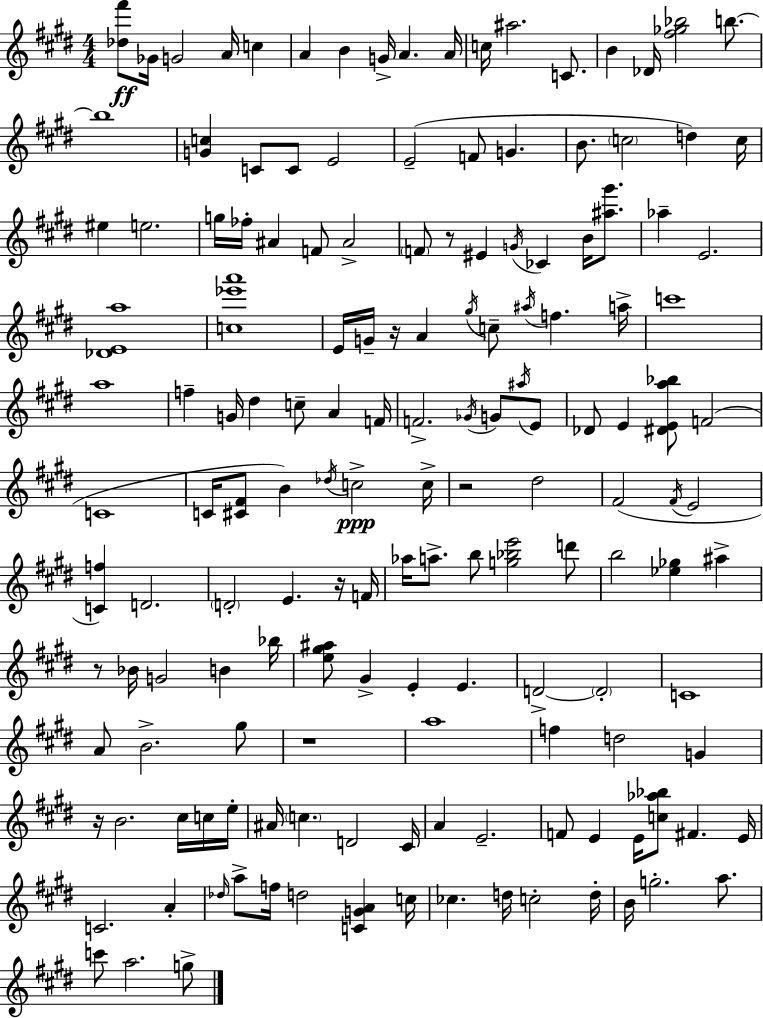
{
  \clef treble
  \numericTimeSignature
  \time 4/4
  \key e \major
  <des'' fis'''>8\ff ges'16 g'2 a'16 c''4 | a'4 b'4 g'16-> a'4. a'16 | c''16 ais''2. c'8. | b'4 des'16 <fis'' ges'' bes''>2 b''8.~ | \break b''1 | <g' c''>4 c'8 c'8 e'2 | e'2--( f'8 g'4. | b'8. \parenthesize c''2 d''4) c''16 | \break eis''4 e''2. | g''16 fes''16-. ais'4 f'8 ais'2-> | \parenthesize f'8 r8 eis'4 \acciaccatura { g'16 } ces'4 b'16 <ais'' gis'''>8. | aes''4-- e'2. | \break <des' e' a''>1 | <c'' ees''' a'''>1 | e'16 g'16-- r16 a'4 \acciaccatura { gis''16 } c''8-- \acciaccatura { ais''16 } f''4. a''16-> | c'''1 | \break a''1 | f''4-- g'16 dis''4 c''8-- a'4 f'16 | f'2.-> \acciaccatura { ges'16 } g'8 \acciaccatura { ais''16 } e'8 | des'8 e'4 <dis' e' a'' bes''>8 f'2( | \break c'1 | c'16 <cis' fis'>8 b'4) \acciaccatura { des''16 }\ppp c''2-> c''16-> | r2 dis''2 | fis'2( \acciaccatura { fis'16 } e'2 | \break <c' f''>4) d'2. | \parenthesize d'2-. e'4. r16 f'16 | aes''16 a''8.-> b''8 <g'' bes'' e'''>2 d'''8 | b''2 <ees'' ges''>4 ais''4-> | \break r8 bes'16 g'2 b'4 bes''16 | <e'' gis'' ais''>8 gis'4-> e'4-. e'4. | d'2->~ \parenthesize d'2-. | c'1 | \break a'8 b'2.-> gis''8 | r1 | a''1 | f''4 d''2 g'4 | \break r16 b'2. cis''16 c''16 e''16-. | ais'16 \parenthesize c''4. d'2 cis'16 | a'4 e'2.-- | f'8 e'4 e'16 <c'' aes'' bes''>8 fis'4. e'16 | \break c'2. a'4-. | \grace { des''16 } a''8-> f''16 d''2 <c' g' a'>4 c''16 | ces''4. d''16 c''2-. d''16-. | b'16 g''2.-. a''8. | \break c'''8 a''2. g''8-> | \bar "|."
}